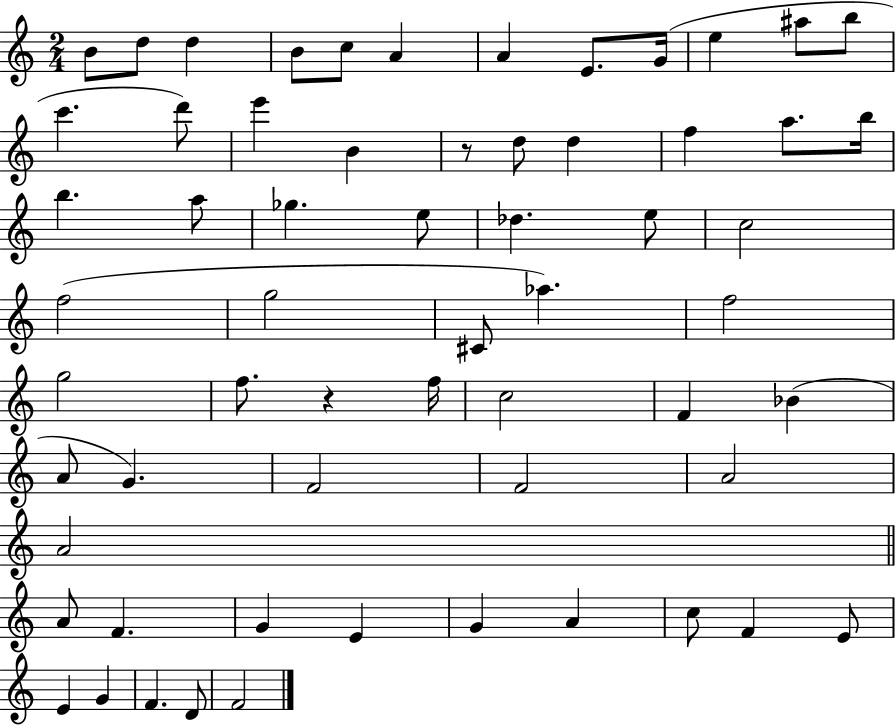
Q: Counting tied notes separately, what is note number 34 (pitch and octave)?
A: G5